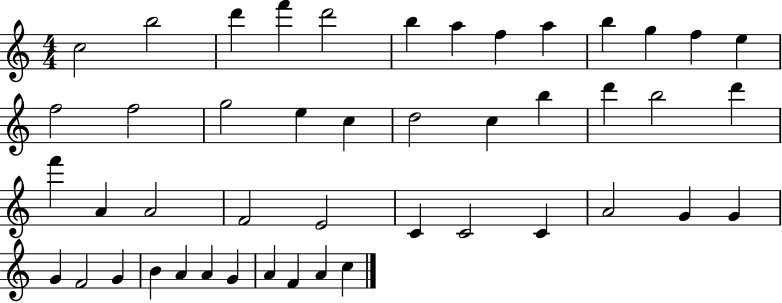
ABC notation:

X:1
T:
M:4/4
L:1/8
K:C
c4 b4 | d'2 f'2 d'4 | b2 a2 f2 a2 | b2 g2 f2 e2 |
f4 f4 | g4 e2 c2 | d4 c2 b2 | d'2 b4 d'2 |
f'2 A2 A4 | F4 E4 | C2 C4 C2 | A4 G2 G2 |
G2 F4 G2 | B2 A2 A2 G2 | A2 F2 A2 c2 |]